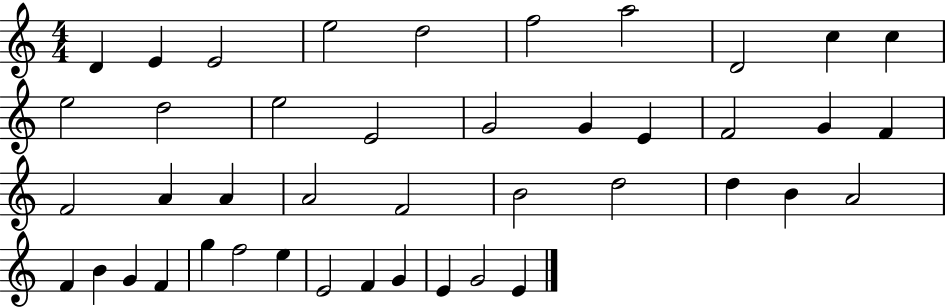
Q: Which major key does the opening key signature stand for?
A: C major